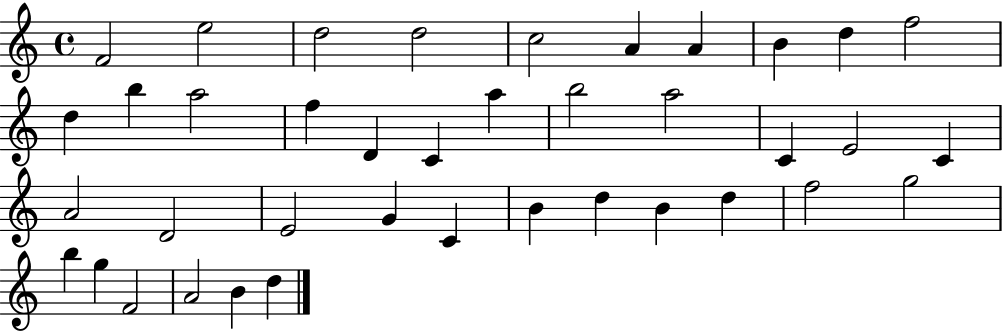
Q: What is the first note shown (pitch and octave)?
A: F4